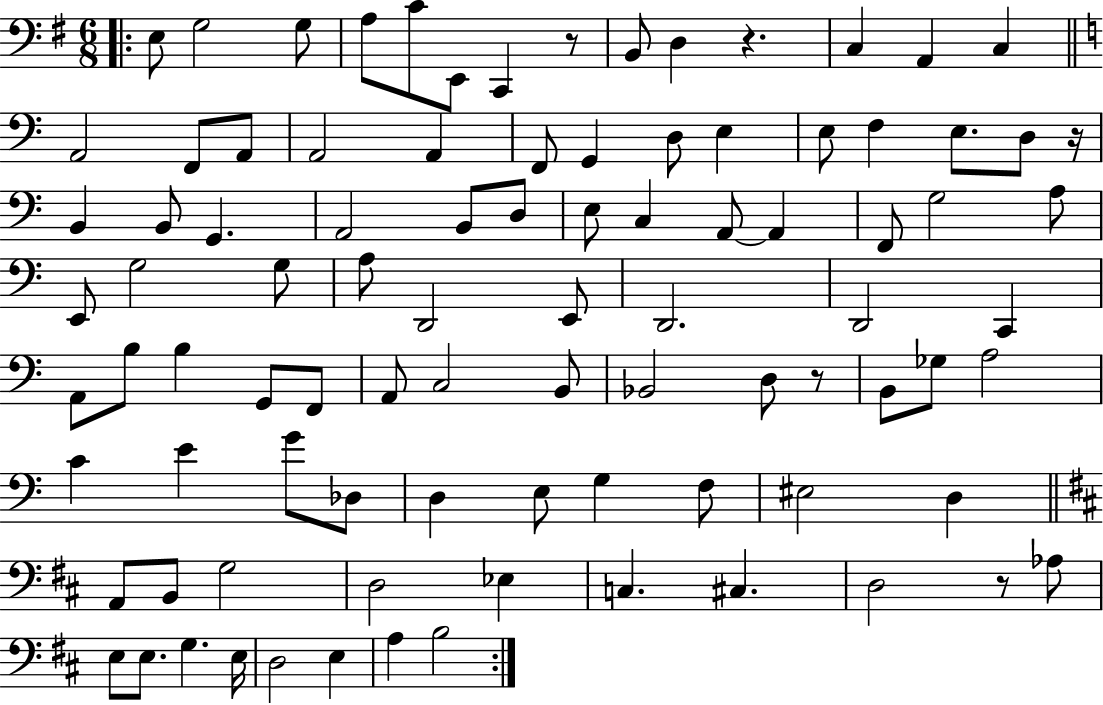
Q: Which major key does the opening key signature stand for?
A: G major